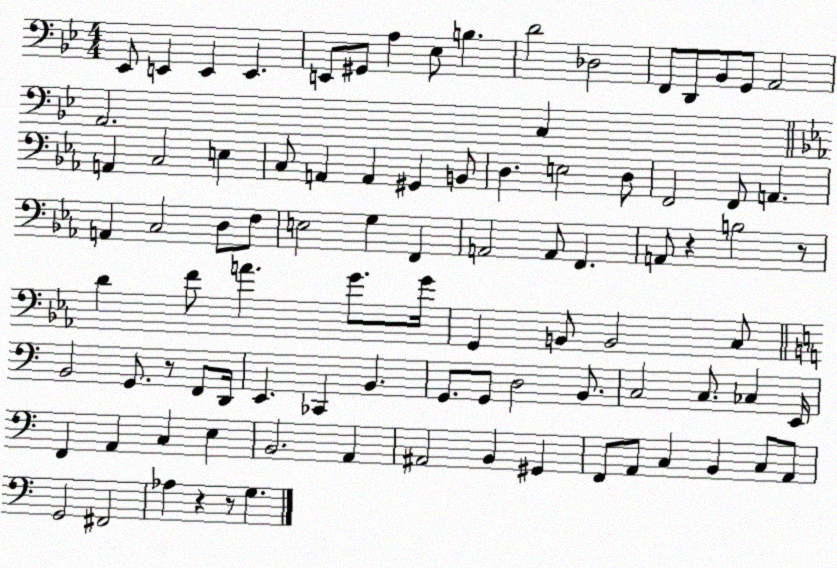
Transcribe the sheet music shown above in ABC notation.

X:1
T:
M:4/4
L:1/8
K:Bb clef=bass
E,, =E,,2 =E,,2 =E,,3 | =E,, ^G,, A,2 _E, =B,3 | D4 _D,4 | F,, D,, B,, G,, A,,4 |
A,,6 C,2 ||
K:Eb clef=bass
=A,,2 C,4 =E,2 | C, =A,,2 =A,,2 ^G,,2 =B,, | D,3 =E,4 D, | F,,4 F,, =A,,3 |
=A,,2 C,4 D, F, | =E,4 G,2 F,,2 | =A,,4 =A,, F,,3 | =A,, z2 =B,4 z |
D2 F =A3 G3/2 G/2 | G,,2 =B,, =B,,4 C, ||
K:C clef=bass
B,,4 G,,3/2 z F,, D,,/2 | E,,3 _C,,2 B,,3 | G,,3/2 G,, D,4 B,,3/2 | C,4 C,3/2 _C,2 E,,/2 |
F,,2 A,,2 C,2 E,2 | B,,6 A,,2 | ^A,,4 B,,2 ^G,,2 | F,, A,, C,2 B,,2 C, A,, |
G,,4 ^F,,4 | _A,2 z2 z G,3 |]